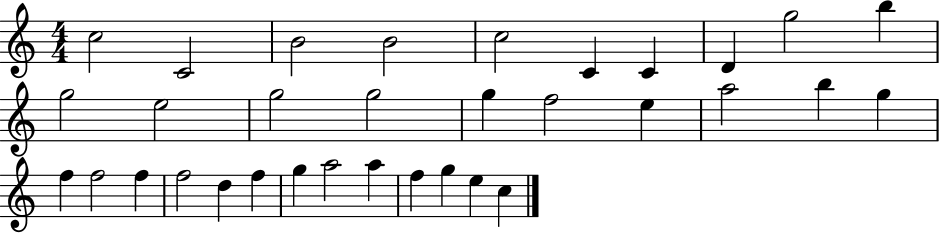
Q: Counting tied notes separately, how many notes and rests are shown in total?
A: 33